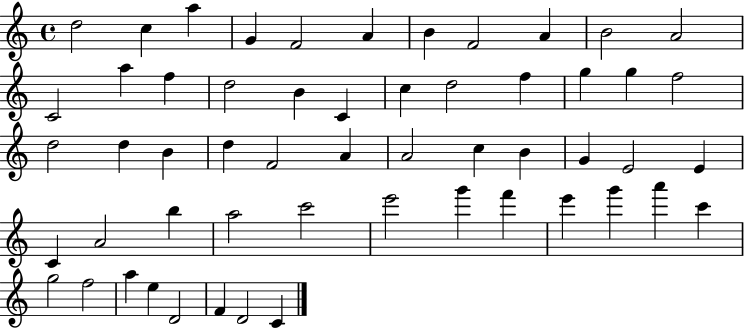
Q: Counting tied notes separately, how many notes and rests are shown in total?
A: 55